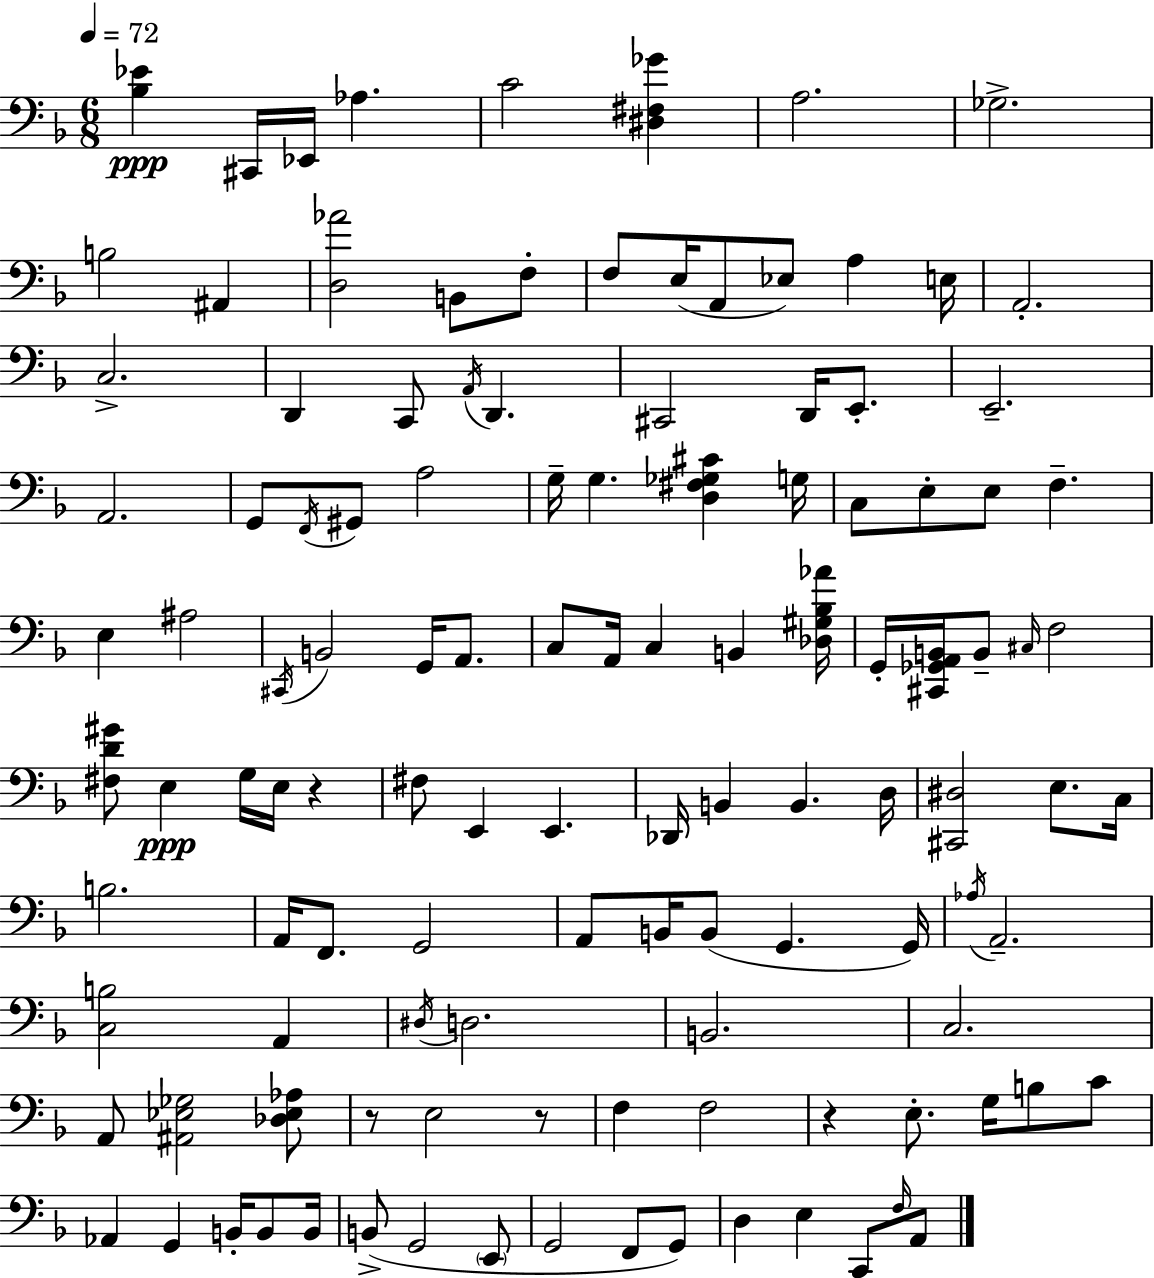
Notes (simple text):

[Bb3,Eb4]/q C#2/s Eb2/s Ab3/q. C4/h [D#3,F#3,Gb4]/q A3/h. Gb3/h. B3/h A#2/q [D3,Ab4]/h B2/e F3/e F3/e E3/s A2/e Eb3/e A3/q E3/s A2/h. C3/h. D2/q C2/e {A2/s} D2/q. C#2/h D2/s E2/e. E2/h. A2/h. G2/e {F2/s} G#2/e A3/h G3/s G3/q. [D3,F#3,Gb3,C#4]/q G3/s C3/e E3/e E3/e F3/q. E3/q A#3/h {C#2/s} B2/h G2/s A2/e. C3/e A2/s C3/q B2/q [Db3,G#3,Bb3,Ab4]/s G2/s [C#2,Gb2,A2,B2]/s B2/e {C#3/s} F3/h [F#3,D4,G#4]/e E3/q G3/s E3/s R/q F#3/e E2/q E2/q. Db2/s B2/q B2/q. D3/s [C#2,D#3]/h E3/e. C3/s B3/h. A2/s F2/e. G2/h A2/e B2/s B2/e G2/q. G2/s {Ab3/s} A2/h. [C3,B3]/h A2/q {D#3/s} D3/h. B2/h. C3/h. A2/e [A#2,Eb3,Gb3]/h [Db3,Eb3,Ab3]/e R/e E3/h R/e F3/q F3/h R/q E3/e. G3/s B3/e C4/e Ab2/q G2/q B2/s B2/e B2/s B2/e G2/h E2/e G2/h F2/e G2/e D3/q E3/q C2/e {F3/s} A2/e